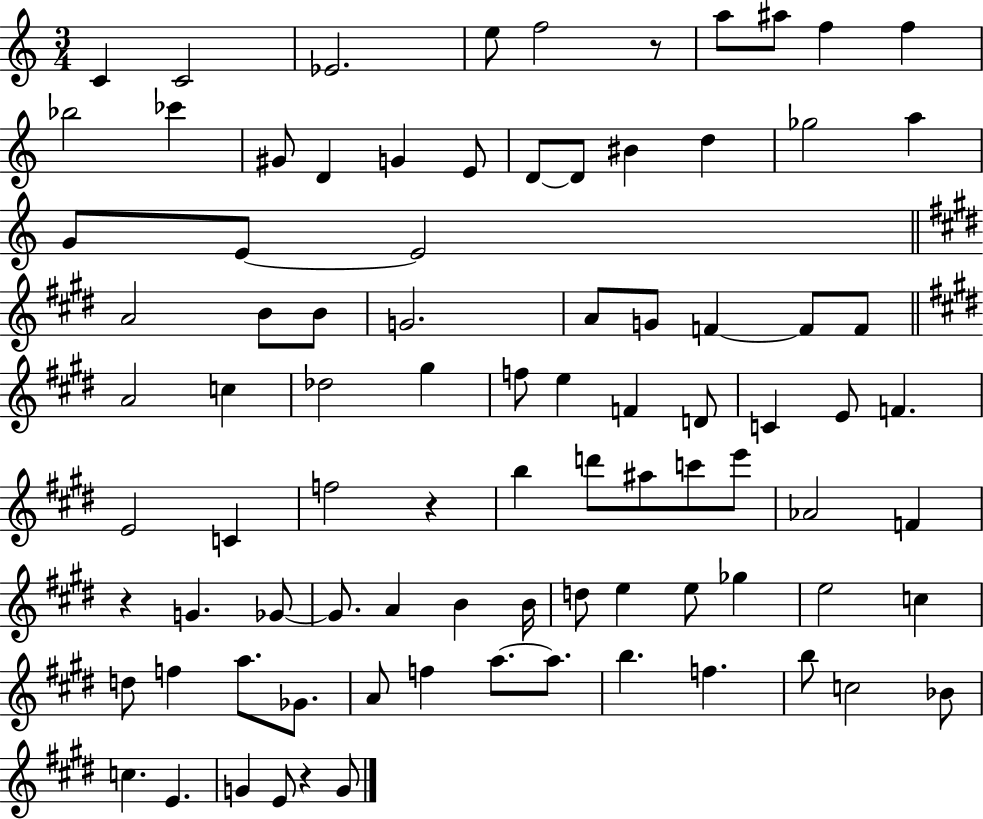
C4/q C4/h Eb4/h. E5/e F5/h R/e A5/e A#5/e F5/q F5/q Bb5/h Cb6/q G#4/e D4/q G4/q E4/e D4/e D4/e B#4/q D5/q Gb5/h A5/q G4/e E4/e E4/h A4/h B4/e B4/e G4/h. A4/e G4/e F4/q F4/e F4/e A4/h C5/q Db5/h G#5/q F5/e E5/q F4/q D4/e C4/q E4/e F4/q. E4/h C4/q F5/h R/q B5/q D6/e A#5/e C6/e E6/e Ab4/h F4/q R/q G4/q. Gb4/e Gb4/e. A4/q B4/q B4/s D5/e E5/q E5/e Gb5/q E5/h C5/q D5/e F5/q A5/e. Gb4/e. A4/e F5/q A5/e. A5/e. B5/q. F5/q. B5/e C5/h Bb4/e C5/q. E4/q. G4/q E4/e R/q G4/e